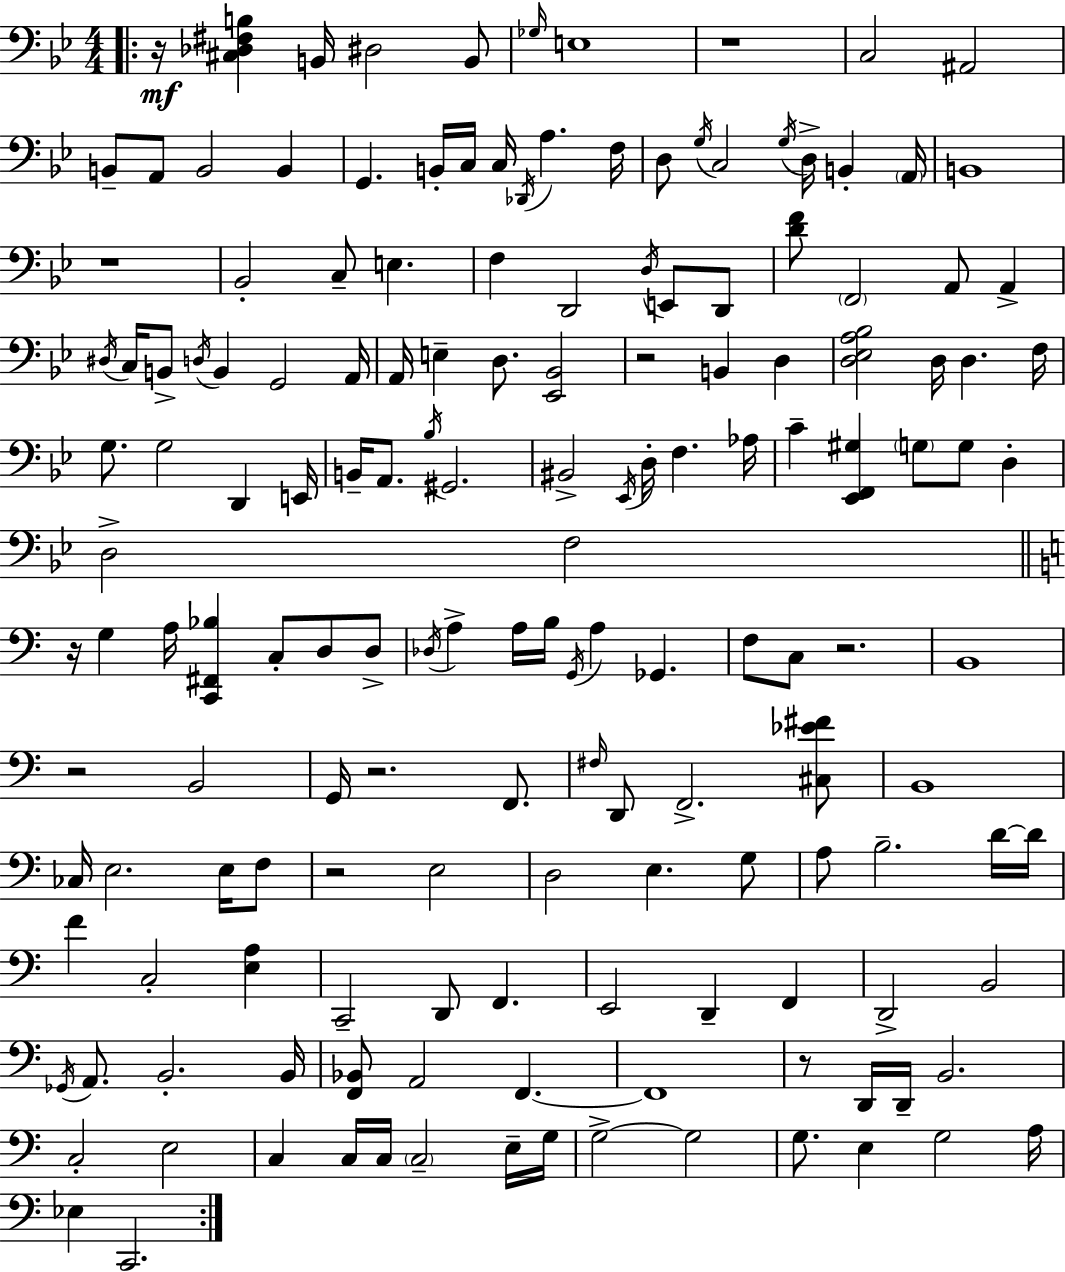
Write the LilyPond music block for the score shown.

{
  \clef bass
  \numericTimeSignature
  \time 4/4
  \key bes \major
  \repeat volta 2 { \bar ".|:" r16\mf <cis des fis b>4 b,16 dis2 b,8 | \grace { ges16 } e1 | r1 | c2 ais,2 | \break b,8-- a,8 b,2 b,4 | g,4. b,16-. c16 c16 \acciaccatura { des,16 } a4. f16 | d8 \acciaccatura { g16 } c2 \acciaccatura { g16 } d16-> b,4-. \parenthesize a,16 | b,1 | \break r1 | bes,2-. c8-- e4. | f4 d,2 \acciaccatura { d16 } e,8 d,8 | <d' f'>8 \parenthesize f,2 a,8 a,4-> | \break \acciaccatura { dis16 } c16 b,8-> \acciaccatura { d16 } b,4 g,2 a,16 | a,16 e4-- d8. <ees, bes,>2 | r2 b,4 d4 | <d ees a bes>2 d16 d4. f16 | \break g8. g2 d,4 e,16 | b,16-- a,8. \acciaccatura { bes16 } gis,2. | bis,2-> \acciaccatura { ees,16 } d16-. f4. aes16 | c'4-- <ees, f, gis>4 \parenthesize g8 g8 d4-. | \break d2-> f2 | \bar "||" \break \key a \minor r16 g4 a16 <c, fis, bes>4 c8-. d8 d8-> | \acciaccatura { des16 } a4-> a16 b16 \acciaccatura { g,16 } a4 ges,4. | f8 c8 r2. | b,1 | \break r2 b,2 | g,16 r2. f,8. | \grace { fis16 } d,8 f,2.-> <cis ees' fis'>8 | b,1 | \break ces16 e2. e16 f8 | r2 e2 | d2 e4. g8 | a8 b2.-- d'16~ d'16 | \break f'4 c2-. <e a>4 | c,2-- d,8 f,4. | e,2 d,4-- f,4 | d,2-> b,2 | \break \acciaccatura { ges,16 } a,8. b,2.-. b,16 | <f, bes,>8 a,2 f,4.~ | f,1 | r8 d,16 d,16-- b,2. | \break c2-. e2 | c4 c16 c16 \parenthesize c2-- e16-- g16 | g2->~ g2 | g8. e4 g2 a16 | \break ees4 c,2. | }
}